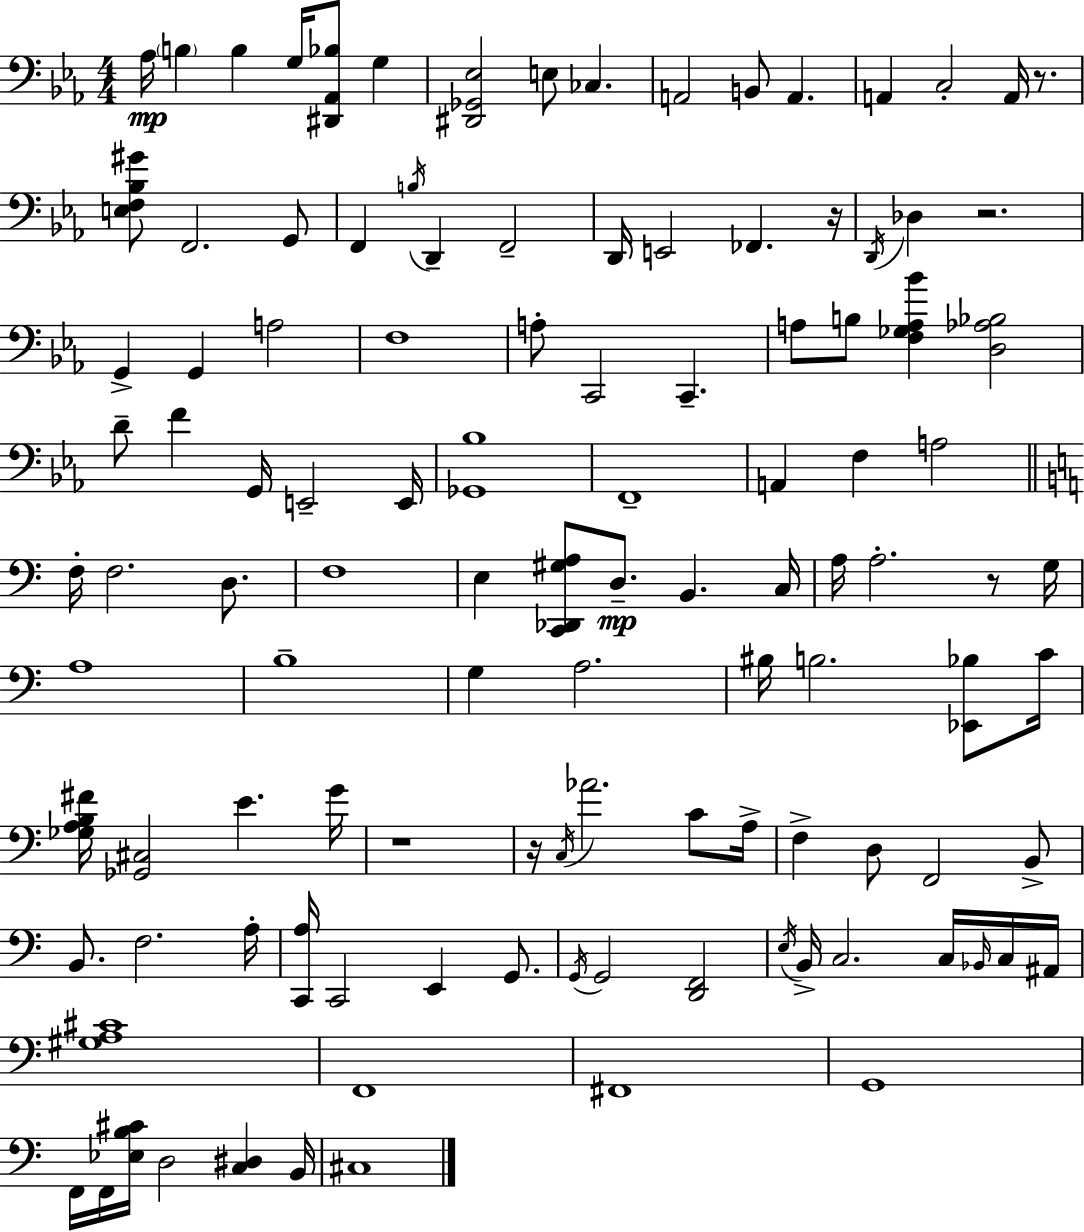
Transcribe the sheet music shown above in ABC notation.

X:1
T:
M:4/4
L:1/8
K:Eb clef=bass
!mp!A,/2 =B,2 =B,2 G,/2 [^D,,A,,_B,] G,2 | [^D,,_G,,E,]4 =E, _C,3 | =A,,4 =B,, =A,,3 | =A,,2 .C,4 =A,,/2 z3/2 |
[=E,F,B,^G] F,,6 =G,, | F,,2 {/=B,/2} !tenuto!D,,2 !tenuto!F,,4 | D,,/2 =E,,4 _F,,3 z/2 | {/D,,/2} _D,2 z6 |
!accent!G,,2 G,,2 =A,4 | F,8 | .=A, C,,4 !tenuto!C,,3 | =A, =B, [F,_G,=A,_B]2 [D,_A,_B,]4 |
!tenuto!D F2 G,,/2 !tenuto!=E,,4 =E,,/2 | [_G,,B,]8 | !tenuto!F,,8 | =A,,2 F,2 =A,4 ||
K:Am clef=bass
.F,/2 F,6 D,3/2 | F,8 | E,2 [C,,_D,,^G,A,] !mp!!tenuto!=D,3/2 B,,3 C,/2 | A,/2 .A,6 z G,/2 |
A,8 | !tenuto!B,8 | G,2 A,6 | ^B,/2 =B,6 [_E,,_B,] C/2 |
[_G,A,B,^F]/2 [_G,,^C,]4 E3 =G/2 | z8 | z/2 {/C,/2} _A6 C !accent!=A,/2 | !accent!F,2 D, F,,4 !accent!B,, |
B,,3/2 F,6 .A,/2 | [C,,A,]/2 C,,4 E,,2 G,,3/2 | {/G,,/2} G,,4 [D,,F,,]4 | {/E,/2} !accent!B,,/2 C,6 C,/2 {_B,,/2} C,/2 ^A,,/2 |
[^G,A,^C]8 | F,,8 | ^F,,8 | G,,8 |
F,,/2 F,,/2 [_E,B,^C]/2 D,4 [=C,^D,]2 B,,/2 | ^C,8 |]